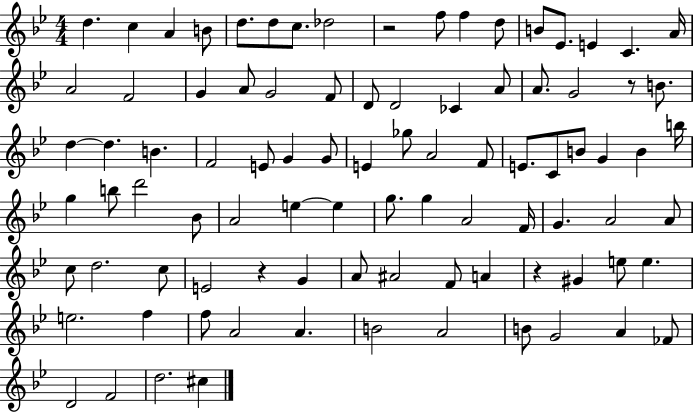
D5/q. C5/q A4/q B4/e D5/e. D5/e C5/e. Db5/h R/h F5/e F5/q D5/e B4/e Eb4/e. E4/q C4/q. A4/s A4/h F4/h G4/q A4/e G4/h F4/e D4/e D4/h Cb4/q A4/e A4/e. G4/h R/e B4/e. D5/q D5/q. B4/q. F4/h E4/e G4/q G4/e E4/q Gb5/e A4/h F4/e E4/e. C4/e B4/e G4/q B4/q B5/s G5/q B5/e D6/h Bb4/e A4/h E5/q E5/q G5/e. G5/q A4/h F4/s G4/q. A4/h A4/e C5/e D5/h. C5/e E4/h R/q G4/q A4/e A#4/h F4/e A4/q R/q G#4/q E5/e E5/q. E5/h. F5/q F5/e A4/h A4/q. B4/h A4/h B4/e G4/h A4/q Fb4/e D4/h F4/h D5/h. C#5/q